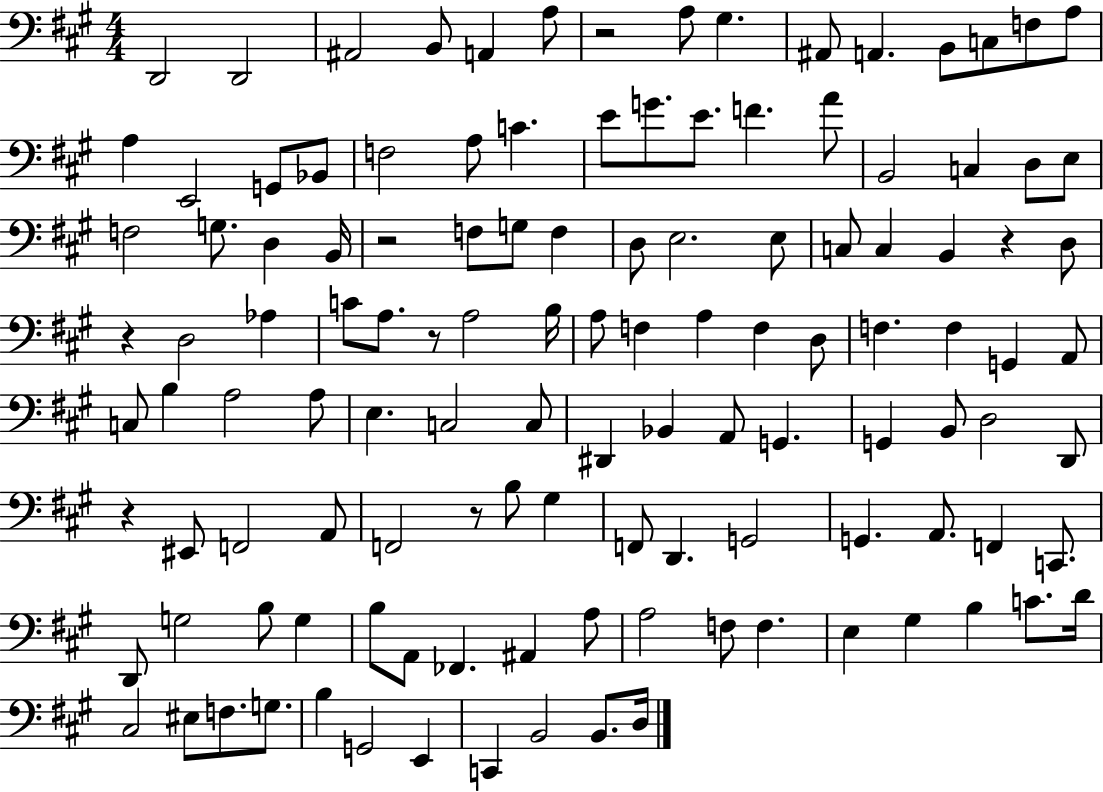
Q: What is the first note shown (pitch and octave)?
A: D2